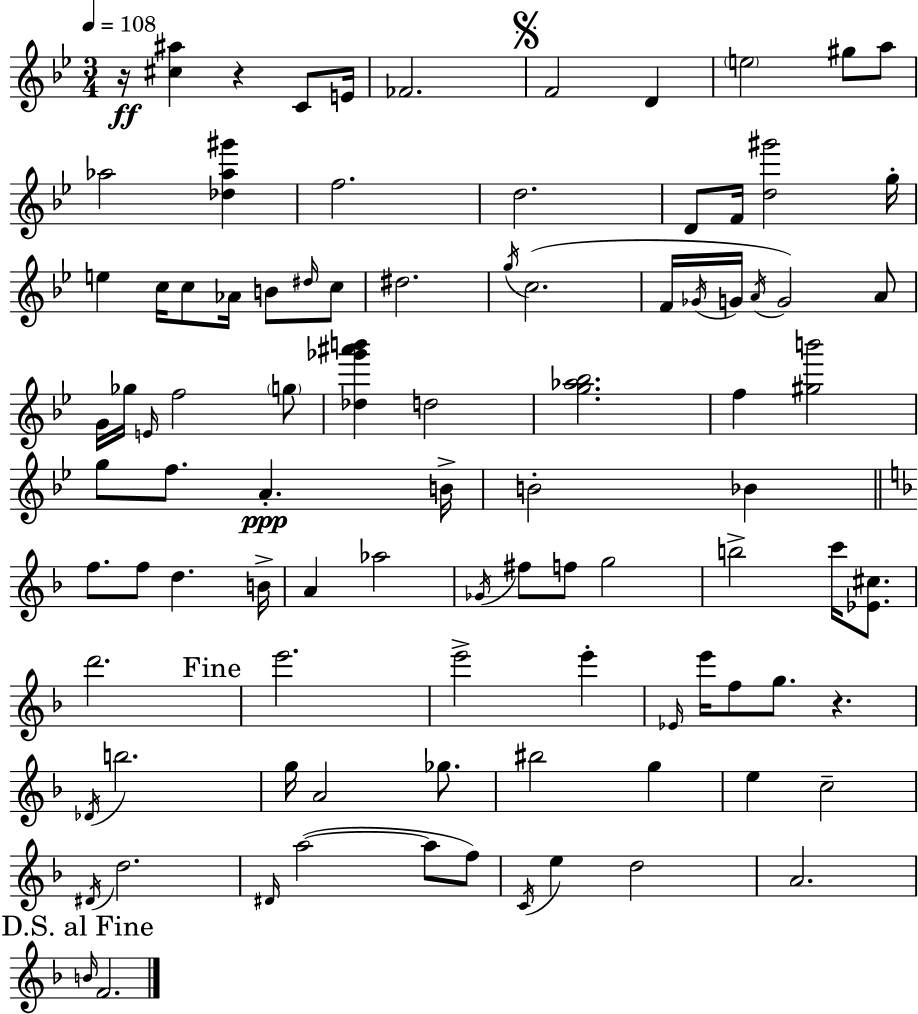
R/s [C#5,A#5]/q R/q C4/e E4/s Fb4/h. F4/h D4/q E5/h G#5/e A5/e Ab5/h [Db5,Ab5,G#6]/q F5/h. D5/h. D4/e F4/s [D5,G#6]/h G5/s E5/q C5/s C5/e Ab4/s B4/e {D#5/s} C5/e D#5/h. {G5/s} C5/h. F4/s {Gb4/s} G4/s {A4/s} G4/h A4/e G4/s Gb5/s {E4/s} F5/h G5/e [Db5,Gb6,A#6,B6]/q D5/h [G5,Ab5,Bb5]/h. F5/q [G#5,B6]/h G5/e F5/e. A4/q. B4/s B4/h Bb4/q F5/e. F5/e D5/q. B4/s A4/q Ab5/h {Gb4/s} F#5/e F5/e G5/h B5/h C6/s [Eb4,C#5]/e. D6/h. E6/h. E6/h E6/q {Eb4/s} E6/s F5/e G5/e. R/q. {Db4/s} B5/h. G5/s A4/h Gb5/e. B#5/h G5/q E5/q C5/h {D#4/s} D5/h. {D#4/s} A5/h A5/e F5/e {C4/s} E5/q D5/h A4/h. {B4/s} F4/h.